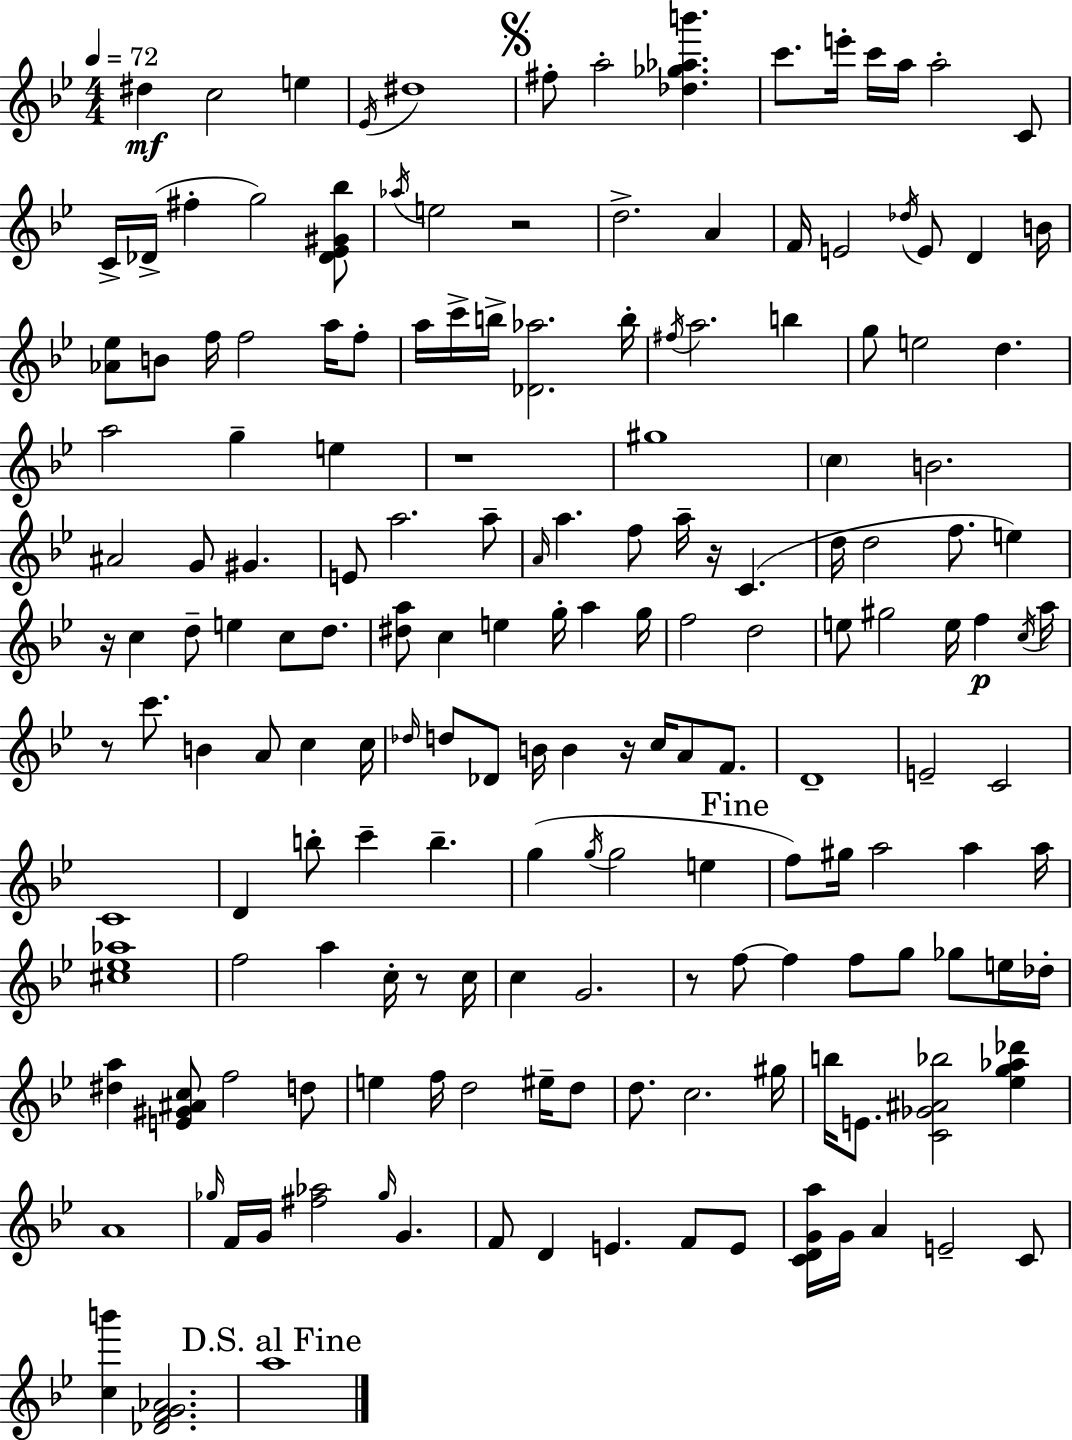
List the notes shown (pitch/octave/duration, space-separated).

D#5/q C5/h E5/q {Eb4/s} D#5/w F#5/e A5/h [Db5,Gb5,Ab5,B6]/q. C6/e. E6/s C6/s A5/s A5/h C4/e C4/s Db4/s F#5/q G5/h [Db4,Eb4,G#4,Bb5]/e {Ab5/s} E5/h R/h D5/h. A4/q F4/s E4/h {Db5/s} E4/e D4/q B4/s [Ab4,Eb5]/e B4/e F5/s F5/h A5/s F5/e A5/s C6/s B5/s [Db4,Ab5]/h. B5/s {F#5/s} A5/h. B5/q G5/e E5/h D5/q. A5/h G5/q E5/q R/w G#5/w C5/q B4/h. A#4/h G4/e G#4/q. E4/e A5/h. A5/e {A4/s} A5/q. F5/e A5/s R/s C4/q. D5/s D5/h F5/e. E5/q R/s C5/q D5/e E5/q C5/e D5/e. [D#5,A5]/e C5/q E5/q G5/s A5/q G5/s F5/h D5/h E5/e G#5/h E5/s F5/q {C5/s} A5/s R/e C6/e. B4/q A4/e C5/q C5/s {Db5/s} D5/e Db4/e B4/s B4/q R/s C5/s A4/e F4/e. D4/w E4/h C4/h C4/w D4/q B5/e C6/q B5/q. G5/q {G5/s} G5/h E5/q F5/e G#5/s A5/h A5/q A5/s [C#5,Eb5,Ab5]/w F5/h A5/q C5/s R/e C5/s C5/q G4/h. R/e F5/e F5/q F5/e G5/e Gb5/e E5/s Db5/s [D#5,A5]/q [E4,G#4,A#4,C5]/e F5/h D5/e E5/q F5/s D5/h E#5/s D5/e D5/e. C5/h. G#5/s B5/s E4/e. [C4,Gb4,A#4,Bb5]/h [Eb5,G5,Ab5,Db6]/q A4/w {Gb5/s} F4/s G4/s [F#5,Ab5]/h {Gb5/s} G4/q. F4/e D4/q E4/q. F4/e E4/e [C4,D4,G4,A5]/s G4/s A4/q E4/h C4/e [C5,B6]/q [Db4,F4,G4,Ab4]/h. A5/w